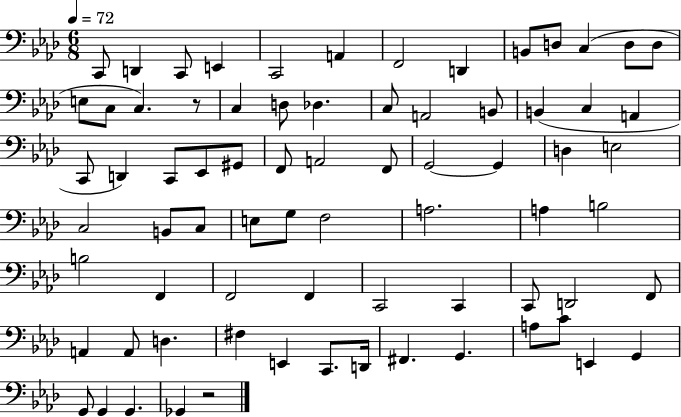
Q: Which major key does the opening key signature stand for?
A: Ab major